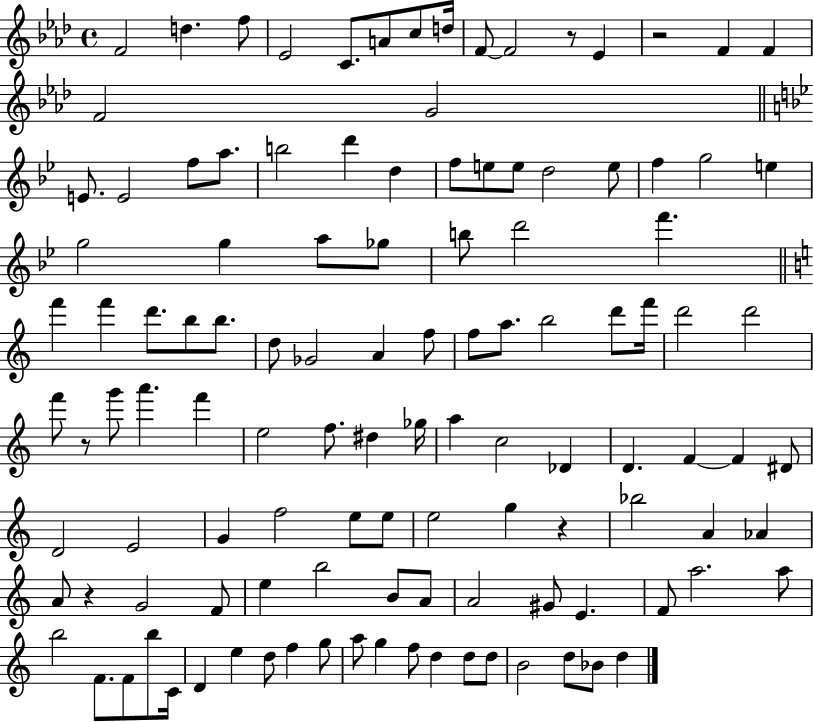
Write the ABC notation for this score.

X:1
T:
M:C
L:1/8
K:Ab
F4 =d3 f | E4 C3/2 =A c =d/2 | F- F4 z E2 | z4 F2 F2 |
F4 G4 ||
K:Bb
=E3/2 =E4 f a3/2 | =b4 d'2 d2 | f =e =e d4 =e | f2 g4 =e2 |
g4 g2 a _g | =b d'4 f'3 ||
K:C
f'2 f'2 d'3/2 b b3/2 | d _G4 A2 f | f a3/2 b4 d' f'/2 | d'4 d'4 |
f' z g' a'3 f'2 | e4 f3/2 ^d2 _g/2 | a2 c4 _D2 | D3 F2- F2 ^D |
D4 E4 | G2 f4 e e | e4 g2 z2 | _b4 A2 _A2 |
A z2 G4 F | e2 b4 B A | A4 ^G E3 | F a6 a |
b4 F3/2 F b C/2 | D2 e2 d f2 g | a g2 f d2 d d | B4 d _B d2 |]